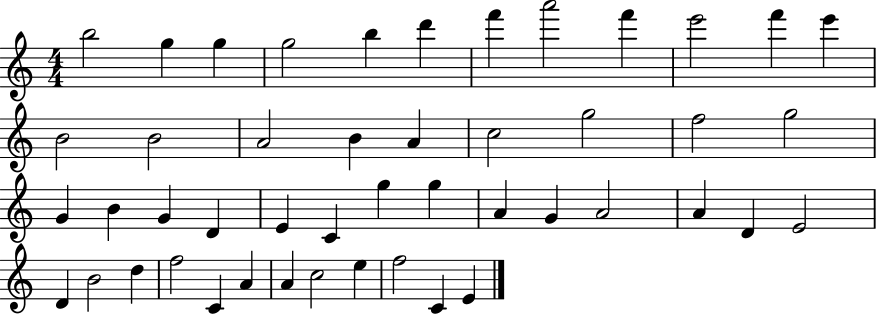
B5/h G5/q G5/q G5/h B5/q D6/q F6/q A6/h F6/q E6/h F6/q E6/q B4/h B4/h A4/h B4/q A4/q C5/h G5/h F5/h G5/h G4/q B4/q G4/q D4/q E4/q C4/q G5/q G5/q A4/q G4/q A4/h A4/q D4/q E4/h D4/q B4/h D5/q F5/h C4/q A4/q A4/q C5/h E5/q F5/h C4/q E4/q